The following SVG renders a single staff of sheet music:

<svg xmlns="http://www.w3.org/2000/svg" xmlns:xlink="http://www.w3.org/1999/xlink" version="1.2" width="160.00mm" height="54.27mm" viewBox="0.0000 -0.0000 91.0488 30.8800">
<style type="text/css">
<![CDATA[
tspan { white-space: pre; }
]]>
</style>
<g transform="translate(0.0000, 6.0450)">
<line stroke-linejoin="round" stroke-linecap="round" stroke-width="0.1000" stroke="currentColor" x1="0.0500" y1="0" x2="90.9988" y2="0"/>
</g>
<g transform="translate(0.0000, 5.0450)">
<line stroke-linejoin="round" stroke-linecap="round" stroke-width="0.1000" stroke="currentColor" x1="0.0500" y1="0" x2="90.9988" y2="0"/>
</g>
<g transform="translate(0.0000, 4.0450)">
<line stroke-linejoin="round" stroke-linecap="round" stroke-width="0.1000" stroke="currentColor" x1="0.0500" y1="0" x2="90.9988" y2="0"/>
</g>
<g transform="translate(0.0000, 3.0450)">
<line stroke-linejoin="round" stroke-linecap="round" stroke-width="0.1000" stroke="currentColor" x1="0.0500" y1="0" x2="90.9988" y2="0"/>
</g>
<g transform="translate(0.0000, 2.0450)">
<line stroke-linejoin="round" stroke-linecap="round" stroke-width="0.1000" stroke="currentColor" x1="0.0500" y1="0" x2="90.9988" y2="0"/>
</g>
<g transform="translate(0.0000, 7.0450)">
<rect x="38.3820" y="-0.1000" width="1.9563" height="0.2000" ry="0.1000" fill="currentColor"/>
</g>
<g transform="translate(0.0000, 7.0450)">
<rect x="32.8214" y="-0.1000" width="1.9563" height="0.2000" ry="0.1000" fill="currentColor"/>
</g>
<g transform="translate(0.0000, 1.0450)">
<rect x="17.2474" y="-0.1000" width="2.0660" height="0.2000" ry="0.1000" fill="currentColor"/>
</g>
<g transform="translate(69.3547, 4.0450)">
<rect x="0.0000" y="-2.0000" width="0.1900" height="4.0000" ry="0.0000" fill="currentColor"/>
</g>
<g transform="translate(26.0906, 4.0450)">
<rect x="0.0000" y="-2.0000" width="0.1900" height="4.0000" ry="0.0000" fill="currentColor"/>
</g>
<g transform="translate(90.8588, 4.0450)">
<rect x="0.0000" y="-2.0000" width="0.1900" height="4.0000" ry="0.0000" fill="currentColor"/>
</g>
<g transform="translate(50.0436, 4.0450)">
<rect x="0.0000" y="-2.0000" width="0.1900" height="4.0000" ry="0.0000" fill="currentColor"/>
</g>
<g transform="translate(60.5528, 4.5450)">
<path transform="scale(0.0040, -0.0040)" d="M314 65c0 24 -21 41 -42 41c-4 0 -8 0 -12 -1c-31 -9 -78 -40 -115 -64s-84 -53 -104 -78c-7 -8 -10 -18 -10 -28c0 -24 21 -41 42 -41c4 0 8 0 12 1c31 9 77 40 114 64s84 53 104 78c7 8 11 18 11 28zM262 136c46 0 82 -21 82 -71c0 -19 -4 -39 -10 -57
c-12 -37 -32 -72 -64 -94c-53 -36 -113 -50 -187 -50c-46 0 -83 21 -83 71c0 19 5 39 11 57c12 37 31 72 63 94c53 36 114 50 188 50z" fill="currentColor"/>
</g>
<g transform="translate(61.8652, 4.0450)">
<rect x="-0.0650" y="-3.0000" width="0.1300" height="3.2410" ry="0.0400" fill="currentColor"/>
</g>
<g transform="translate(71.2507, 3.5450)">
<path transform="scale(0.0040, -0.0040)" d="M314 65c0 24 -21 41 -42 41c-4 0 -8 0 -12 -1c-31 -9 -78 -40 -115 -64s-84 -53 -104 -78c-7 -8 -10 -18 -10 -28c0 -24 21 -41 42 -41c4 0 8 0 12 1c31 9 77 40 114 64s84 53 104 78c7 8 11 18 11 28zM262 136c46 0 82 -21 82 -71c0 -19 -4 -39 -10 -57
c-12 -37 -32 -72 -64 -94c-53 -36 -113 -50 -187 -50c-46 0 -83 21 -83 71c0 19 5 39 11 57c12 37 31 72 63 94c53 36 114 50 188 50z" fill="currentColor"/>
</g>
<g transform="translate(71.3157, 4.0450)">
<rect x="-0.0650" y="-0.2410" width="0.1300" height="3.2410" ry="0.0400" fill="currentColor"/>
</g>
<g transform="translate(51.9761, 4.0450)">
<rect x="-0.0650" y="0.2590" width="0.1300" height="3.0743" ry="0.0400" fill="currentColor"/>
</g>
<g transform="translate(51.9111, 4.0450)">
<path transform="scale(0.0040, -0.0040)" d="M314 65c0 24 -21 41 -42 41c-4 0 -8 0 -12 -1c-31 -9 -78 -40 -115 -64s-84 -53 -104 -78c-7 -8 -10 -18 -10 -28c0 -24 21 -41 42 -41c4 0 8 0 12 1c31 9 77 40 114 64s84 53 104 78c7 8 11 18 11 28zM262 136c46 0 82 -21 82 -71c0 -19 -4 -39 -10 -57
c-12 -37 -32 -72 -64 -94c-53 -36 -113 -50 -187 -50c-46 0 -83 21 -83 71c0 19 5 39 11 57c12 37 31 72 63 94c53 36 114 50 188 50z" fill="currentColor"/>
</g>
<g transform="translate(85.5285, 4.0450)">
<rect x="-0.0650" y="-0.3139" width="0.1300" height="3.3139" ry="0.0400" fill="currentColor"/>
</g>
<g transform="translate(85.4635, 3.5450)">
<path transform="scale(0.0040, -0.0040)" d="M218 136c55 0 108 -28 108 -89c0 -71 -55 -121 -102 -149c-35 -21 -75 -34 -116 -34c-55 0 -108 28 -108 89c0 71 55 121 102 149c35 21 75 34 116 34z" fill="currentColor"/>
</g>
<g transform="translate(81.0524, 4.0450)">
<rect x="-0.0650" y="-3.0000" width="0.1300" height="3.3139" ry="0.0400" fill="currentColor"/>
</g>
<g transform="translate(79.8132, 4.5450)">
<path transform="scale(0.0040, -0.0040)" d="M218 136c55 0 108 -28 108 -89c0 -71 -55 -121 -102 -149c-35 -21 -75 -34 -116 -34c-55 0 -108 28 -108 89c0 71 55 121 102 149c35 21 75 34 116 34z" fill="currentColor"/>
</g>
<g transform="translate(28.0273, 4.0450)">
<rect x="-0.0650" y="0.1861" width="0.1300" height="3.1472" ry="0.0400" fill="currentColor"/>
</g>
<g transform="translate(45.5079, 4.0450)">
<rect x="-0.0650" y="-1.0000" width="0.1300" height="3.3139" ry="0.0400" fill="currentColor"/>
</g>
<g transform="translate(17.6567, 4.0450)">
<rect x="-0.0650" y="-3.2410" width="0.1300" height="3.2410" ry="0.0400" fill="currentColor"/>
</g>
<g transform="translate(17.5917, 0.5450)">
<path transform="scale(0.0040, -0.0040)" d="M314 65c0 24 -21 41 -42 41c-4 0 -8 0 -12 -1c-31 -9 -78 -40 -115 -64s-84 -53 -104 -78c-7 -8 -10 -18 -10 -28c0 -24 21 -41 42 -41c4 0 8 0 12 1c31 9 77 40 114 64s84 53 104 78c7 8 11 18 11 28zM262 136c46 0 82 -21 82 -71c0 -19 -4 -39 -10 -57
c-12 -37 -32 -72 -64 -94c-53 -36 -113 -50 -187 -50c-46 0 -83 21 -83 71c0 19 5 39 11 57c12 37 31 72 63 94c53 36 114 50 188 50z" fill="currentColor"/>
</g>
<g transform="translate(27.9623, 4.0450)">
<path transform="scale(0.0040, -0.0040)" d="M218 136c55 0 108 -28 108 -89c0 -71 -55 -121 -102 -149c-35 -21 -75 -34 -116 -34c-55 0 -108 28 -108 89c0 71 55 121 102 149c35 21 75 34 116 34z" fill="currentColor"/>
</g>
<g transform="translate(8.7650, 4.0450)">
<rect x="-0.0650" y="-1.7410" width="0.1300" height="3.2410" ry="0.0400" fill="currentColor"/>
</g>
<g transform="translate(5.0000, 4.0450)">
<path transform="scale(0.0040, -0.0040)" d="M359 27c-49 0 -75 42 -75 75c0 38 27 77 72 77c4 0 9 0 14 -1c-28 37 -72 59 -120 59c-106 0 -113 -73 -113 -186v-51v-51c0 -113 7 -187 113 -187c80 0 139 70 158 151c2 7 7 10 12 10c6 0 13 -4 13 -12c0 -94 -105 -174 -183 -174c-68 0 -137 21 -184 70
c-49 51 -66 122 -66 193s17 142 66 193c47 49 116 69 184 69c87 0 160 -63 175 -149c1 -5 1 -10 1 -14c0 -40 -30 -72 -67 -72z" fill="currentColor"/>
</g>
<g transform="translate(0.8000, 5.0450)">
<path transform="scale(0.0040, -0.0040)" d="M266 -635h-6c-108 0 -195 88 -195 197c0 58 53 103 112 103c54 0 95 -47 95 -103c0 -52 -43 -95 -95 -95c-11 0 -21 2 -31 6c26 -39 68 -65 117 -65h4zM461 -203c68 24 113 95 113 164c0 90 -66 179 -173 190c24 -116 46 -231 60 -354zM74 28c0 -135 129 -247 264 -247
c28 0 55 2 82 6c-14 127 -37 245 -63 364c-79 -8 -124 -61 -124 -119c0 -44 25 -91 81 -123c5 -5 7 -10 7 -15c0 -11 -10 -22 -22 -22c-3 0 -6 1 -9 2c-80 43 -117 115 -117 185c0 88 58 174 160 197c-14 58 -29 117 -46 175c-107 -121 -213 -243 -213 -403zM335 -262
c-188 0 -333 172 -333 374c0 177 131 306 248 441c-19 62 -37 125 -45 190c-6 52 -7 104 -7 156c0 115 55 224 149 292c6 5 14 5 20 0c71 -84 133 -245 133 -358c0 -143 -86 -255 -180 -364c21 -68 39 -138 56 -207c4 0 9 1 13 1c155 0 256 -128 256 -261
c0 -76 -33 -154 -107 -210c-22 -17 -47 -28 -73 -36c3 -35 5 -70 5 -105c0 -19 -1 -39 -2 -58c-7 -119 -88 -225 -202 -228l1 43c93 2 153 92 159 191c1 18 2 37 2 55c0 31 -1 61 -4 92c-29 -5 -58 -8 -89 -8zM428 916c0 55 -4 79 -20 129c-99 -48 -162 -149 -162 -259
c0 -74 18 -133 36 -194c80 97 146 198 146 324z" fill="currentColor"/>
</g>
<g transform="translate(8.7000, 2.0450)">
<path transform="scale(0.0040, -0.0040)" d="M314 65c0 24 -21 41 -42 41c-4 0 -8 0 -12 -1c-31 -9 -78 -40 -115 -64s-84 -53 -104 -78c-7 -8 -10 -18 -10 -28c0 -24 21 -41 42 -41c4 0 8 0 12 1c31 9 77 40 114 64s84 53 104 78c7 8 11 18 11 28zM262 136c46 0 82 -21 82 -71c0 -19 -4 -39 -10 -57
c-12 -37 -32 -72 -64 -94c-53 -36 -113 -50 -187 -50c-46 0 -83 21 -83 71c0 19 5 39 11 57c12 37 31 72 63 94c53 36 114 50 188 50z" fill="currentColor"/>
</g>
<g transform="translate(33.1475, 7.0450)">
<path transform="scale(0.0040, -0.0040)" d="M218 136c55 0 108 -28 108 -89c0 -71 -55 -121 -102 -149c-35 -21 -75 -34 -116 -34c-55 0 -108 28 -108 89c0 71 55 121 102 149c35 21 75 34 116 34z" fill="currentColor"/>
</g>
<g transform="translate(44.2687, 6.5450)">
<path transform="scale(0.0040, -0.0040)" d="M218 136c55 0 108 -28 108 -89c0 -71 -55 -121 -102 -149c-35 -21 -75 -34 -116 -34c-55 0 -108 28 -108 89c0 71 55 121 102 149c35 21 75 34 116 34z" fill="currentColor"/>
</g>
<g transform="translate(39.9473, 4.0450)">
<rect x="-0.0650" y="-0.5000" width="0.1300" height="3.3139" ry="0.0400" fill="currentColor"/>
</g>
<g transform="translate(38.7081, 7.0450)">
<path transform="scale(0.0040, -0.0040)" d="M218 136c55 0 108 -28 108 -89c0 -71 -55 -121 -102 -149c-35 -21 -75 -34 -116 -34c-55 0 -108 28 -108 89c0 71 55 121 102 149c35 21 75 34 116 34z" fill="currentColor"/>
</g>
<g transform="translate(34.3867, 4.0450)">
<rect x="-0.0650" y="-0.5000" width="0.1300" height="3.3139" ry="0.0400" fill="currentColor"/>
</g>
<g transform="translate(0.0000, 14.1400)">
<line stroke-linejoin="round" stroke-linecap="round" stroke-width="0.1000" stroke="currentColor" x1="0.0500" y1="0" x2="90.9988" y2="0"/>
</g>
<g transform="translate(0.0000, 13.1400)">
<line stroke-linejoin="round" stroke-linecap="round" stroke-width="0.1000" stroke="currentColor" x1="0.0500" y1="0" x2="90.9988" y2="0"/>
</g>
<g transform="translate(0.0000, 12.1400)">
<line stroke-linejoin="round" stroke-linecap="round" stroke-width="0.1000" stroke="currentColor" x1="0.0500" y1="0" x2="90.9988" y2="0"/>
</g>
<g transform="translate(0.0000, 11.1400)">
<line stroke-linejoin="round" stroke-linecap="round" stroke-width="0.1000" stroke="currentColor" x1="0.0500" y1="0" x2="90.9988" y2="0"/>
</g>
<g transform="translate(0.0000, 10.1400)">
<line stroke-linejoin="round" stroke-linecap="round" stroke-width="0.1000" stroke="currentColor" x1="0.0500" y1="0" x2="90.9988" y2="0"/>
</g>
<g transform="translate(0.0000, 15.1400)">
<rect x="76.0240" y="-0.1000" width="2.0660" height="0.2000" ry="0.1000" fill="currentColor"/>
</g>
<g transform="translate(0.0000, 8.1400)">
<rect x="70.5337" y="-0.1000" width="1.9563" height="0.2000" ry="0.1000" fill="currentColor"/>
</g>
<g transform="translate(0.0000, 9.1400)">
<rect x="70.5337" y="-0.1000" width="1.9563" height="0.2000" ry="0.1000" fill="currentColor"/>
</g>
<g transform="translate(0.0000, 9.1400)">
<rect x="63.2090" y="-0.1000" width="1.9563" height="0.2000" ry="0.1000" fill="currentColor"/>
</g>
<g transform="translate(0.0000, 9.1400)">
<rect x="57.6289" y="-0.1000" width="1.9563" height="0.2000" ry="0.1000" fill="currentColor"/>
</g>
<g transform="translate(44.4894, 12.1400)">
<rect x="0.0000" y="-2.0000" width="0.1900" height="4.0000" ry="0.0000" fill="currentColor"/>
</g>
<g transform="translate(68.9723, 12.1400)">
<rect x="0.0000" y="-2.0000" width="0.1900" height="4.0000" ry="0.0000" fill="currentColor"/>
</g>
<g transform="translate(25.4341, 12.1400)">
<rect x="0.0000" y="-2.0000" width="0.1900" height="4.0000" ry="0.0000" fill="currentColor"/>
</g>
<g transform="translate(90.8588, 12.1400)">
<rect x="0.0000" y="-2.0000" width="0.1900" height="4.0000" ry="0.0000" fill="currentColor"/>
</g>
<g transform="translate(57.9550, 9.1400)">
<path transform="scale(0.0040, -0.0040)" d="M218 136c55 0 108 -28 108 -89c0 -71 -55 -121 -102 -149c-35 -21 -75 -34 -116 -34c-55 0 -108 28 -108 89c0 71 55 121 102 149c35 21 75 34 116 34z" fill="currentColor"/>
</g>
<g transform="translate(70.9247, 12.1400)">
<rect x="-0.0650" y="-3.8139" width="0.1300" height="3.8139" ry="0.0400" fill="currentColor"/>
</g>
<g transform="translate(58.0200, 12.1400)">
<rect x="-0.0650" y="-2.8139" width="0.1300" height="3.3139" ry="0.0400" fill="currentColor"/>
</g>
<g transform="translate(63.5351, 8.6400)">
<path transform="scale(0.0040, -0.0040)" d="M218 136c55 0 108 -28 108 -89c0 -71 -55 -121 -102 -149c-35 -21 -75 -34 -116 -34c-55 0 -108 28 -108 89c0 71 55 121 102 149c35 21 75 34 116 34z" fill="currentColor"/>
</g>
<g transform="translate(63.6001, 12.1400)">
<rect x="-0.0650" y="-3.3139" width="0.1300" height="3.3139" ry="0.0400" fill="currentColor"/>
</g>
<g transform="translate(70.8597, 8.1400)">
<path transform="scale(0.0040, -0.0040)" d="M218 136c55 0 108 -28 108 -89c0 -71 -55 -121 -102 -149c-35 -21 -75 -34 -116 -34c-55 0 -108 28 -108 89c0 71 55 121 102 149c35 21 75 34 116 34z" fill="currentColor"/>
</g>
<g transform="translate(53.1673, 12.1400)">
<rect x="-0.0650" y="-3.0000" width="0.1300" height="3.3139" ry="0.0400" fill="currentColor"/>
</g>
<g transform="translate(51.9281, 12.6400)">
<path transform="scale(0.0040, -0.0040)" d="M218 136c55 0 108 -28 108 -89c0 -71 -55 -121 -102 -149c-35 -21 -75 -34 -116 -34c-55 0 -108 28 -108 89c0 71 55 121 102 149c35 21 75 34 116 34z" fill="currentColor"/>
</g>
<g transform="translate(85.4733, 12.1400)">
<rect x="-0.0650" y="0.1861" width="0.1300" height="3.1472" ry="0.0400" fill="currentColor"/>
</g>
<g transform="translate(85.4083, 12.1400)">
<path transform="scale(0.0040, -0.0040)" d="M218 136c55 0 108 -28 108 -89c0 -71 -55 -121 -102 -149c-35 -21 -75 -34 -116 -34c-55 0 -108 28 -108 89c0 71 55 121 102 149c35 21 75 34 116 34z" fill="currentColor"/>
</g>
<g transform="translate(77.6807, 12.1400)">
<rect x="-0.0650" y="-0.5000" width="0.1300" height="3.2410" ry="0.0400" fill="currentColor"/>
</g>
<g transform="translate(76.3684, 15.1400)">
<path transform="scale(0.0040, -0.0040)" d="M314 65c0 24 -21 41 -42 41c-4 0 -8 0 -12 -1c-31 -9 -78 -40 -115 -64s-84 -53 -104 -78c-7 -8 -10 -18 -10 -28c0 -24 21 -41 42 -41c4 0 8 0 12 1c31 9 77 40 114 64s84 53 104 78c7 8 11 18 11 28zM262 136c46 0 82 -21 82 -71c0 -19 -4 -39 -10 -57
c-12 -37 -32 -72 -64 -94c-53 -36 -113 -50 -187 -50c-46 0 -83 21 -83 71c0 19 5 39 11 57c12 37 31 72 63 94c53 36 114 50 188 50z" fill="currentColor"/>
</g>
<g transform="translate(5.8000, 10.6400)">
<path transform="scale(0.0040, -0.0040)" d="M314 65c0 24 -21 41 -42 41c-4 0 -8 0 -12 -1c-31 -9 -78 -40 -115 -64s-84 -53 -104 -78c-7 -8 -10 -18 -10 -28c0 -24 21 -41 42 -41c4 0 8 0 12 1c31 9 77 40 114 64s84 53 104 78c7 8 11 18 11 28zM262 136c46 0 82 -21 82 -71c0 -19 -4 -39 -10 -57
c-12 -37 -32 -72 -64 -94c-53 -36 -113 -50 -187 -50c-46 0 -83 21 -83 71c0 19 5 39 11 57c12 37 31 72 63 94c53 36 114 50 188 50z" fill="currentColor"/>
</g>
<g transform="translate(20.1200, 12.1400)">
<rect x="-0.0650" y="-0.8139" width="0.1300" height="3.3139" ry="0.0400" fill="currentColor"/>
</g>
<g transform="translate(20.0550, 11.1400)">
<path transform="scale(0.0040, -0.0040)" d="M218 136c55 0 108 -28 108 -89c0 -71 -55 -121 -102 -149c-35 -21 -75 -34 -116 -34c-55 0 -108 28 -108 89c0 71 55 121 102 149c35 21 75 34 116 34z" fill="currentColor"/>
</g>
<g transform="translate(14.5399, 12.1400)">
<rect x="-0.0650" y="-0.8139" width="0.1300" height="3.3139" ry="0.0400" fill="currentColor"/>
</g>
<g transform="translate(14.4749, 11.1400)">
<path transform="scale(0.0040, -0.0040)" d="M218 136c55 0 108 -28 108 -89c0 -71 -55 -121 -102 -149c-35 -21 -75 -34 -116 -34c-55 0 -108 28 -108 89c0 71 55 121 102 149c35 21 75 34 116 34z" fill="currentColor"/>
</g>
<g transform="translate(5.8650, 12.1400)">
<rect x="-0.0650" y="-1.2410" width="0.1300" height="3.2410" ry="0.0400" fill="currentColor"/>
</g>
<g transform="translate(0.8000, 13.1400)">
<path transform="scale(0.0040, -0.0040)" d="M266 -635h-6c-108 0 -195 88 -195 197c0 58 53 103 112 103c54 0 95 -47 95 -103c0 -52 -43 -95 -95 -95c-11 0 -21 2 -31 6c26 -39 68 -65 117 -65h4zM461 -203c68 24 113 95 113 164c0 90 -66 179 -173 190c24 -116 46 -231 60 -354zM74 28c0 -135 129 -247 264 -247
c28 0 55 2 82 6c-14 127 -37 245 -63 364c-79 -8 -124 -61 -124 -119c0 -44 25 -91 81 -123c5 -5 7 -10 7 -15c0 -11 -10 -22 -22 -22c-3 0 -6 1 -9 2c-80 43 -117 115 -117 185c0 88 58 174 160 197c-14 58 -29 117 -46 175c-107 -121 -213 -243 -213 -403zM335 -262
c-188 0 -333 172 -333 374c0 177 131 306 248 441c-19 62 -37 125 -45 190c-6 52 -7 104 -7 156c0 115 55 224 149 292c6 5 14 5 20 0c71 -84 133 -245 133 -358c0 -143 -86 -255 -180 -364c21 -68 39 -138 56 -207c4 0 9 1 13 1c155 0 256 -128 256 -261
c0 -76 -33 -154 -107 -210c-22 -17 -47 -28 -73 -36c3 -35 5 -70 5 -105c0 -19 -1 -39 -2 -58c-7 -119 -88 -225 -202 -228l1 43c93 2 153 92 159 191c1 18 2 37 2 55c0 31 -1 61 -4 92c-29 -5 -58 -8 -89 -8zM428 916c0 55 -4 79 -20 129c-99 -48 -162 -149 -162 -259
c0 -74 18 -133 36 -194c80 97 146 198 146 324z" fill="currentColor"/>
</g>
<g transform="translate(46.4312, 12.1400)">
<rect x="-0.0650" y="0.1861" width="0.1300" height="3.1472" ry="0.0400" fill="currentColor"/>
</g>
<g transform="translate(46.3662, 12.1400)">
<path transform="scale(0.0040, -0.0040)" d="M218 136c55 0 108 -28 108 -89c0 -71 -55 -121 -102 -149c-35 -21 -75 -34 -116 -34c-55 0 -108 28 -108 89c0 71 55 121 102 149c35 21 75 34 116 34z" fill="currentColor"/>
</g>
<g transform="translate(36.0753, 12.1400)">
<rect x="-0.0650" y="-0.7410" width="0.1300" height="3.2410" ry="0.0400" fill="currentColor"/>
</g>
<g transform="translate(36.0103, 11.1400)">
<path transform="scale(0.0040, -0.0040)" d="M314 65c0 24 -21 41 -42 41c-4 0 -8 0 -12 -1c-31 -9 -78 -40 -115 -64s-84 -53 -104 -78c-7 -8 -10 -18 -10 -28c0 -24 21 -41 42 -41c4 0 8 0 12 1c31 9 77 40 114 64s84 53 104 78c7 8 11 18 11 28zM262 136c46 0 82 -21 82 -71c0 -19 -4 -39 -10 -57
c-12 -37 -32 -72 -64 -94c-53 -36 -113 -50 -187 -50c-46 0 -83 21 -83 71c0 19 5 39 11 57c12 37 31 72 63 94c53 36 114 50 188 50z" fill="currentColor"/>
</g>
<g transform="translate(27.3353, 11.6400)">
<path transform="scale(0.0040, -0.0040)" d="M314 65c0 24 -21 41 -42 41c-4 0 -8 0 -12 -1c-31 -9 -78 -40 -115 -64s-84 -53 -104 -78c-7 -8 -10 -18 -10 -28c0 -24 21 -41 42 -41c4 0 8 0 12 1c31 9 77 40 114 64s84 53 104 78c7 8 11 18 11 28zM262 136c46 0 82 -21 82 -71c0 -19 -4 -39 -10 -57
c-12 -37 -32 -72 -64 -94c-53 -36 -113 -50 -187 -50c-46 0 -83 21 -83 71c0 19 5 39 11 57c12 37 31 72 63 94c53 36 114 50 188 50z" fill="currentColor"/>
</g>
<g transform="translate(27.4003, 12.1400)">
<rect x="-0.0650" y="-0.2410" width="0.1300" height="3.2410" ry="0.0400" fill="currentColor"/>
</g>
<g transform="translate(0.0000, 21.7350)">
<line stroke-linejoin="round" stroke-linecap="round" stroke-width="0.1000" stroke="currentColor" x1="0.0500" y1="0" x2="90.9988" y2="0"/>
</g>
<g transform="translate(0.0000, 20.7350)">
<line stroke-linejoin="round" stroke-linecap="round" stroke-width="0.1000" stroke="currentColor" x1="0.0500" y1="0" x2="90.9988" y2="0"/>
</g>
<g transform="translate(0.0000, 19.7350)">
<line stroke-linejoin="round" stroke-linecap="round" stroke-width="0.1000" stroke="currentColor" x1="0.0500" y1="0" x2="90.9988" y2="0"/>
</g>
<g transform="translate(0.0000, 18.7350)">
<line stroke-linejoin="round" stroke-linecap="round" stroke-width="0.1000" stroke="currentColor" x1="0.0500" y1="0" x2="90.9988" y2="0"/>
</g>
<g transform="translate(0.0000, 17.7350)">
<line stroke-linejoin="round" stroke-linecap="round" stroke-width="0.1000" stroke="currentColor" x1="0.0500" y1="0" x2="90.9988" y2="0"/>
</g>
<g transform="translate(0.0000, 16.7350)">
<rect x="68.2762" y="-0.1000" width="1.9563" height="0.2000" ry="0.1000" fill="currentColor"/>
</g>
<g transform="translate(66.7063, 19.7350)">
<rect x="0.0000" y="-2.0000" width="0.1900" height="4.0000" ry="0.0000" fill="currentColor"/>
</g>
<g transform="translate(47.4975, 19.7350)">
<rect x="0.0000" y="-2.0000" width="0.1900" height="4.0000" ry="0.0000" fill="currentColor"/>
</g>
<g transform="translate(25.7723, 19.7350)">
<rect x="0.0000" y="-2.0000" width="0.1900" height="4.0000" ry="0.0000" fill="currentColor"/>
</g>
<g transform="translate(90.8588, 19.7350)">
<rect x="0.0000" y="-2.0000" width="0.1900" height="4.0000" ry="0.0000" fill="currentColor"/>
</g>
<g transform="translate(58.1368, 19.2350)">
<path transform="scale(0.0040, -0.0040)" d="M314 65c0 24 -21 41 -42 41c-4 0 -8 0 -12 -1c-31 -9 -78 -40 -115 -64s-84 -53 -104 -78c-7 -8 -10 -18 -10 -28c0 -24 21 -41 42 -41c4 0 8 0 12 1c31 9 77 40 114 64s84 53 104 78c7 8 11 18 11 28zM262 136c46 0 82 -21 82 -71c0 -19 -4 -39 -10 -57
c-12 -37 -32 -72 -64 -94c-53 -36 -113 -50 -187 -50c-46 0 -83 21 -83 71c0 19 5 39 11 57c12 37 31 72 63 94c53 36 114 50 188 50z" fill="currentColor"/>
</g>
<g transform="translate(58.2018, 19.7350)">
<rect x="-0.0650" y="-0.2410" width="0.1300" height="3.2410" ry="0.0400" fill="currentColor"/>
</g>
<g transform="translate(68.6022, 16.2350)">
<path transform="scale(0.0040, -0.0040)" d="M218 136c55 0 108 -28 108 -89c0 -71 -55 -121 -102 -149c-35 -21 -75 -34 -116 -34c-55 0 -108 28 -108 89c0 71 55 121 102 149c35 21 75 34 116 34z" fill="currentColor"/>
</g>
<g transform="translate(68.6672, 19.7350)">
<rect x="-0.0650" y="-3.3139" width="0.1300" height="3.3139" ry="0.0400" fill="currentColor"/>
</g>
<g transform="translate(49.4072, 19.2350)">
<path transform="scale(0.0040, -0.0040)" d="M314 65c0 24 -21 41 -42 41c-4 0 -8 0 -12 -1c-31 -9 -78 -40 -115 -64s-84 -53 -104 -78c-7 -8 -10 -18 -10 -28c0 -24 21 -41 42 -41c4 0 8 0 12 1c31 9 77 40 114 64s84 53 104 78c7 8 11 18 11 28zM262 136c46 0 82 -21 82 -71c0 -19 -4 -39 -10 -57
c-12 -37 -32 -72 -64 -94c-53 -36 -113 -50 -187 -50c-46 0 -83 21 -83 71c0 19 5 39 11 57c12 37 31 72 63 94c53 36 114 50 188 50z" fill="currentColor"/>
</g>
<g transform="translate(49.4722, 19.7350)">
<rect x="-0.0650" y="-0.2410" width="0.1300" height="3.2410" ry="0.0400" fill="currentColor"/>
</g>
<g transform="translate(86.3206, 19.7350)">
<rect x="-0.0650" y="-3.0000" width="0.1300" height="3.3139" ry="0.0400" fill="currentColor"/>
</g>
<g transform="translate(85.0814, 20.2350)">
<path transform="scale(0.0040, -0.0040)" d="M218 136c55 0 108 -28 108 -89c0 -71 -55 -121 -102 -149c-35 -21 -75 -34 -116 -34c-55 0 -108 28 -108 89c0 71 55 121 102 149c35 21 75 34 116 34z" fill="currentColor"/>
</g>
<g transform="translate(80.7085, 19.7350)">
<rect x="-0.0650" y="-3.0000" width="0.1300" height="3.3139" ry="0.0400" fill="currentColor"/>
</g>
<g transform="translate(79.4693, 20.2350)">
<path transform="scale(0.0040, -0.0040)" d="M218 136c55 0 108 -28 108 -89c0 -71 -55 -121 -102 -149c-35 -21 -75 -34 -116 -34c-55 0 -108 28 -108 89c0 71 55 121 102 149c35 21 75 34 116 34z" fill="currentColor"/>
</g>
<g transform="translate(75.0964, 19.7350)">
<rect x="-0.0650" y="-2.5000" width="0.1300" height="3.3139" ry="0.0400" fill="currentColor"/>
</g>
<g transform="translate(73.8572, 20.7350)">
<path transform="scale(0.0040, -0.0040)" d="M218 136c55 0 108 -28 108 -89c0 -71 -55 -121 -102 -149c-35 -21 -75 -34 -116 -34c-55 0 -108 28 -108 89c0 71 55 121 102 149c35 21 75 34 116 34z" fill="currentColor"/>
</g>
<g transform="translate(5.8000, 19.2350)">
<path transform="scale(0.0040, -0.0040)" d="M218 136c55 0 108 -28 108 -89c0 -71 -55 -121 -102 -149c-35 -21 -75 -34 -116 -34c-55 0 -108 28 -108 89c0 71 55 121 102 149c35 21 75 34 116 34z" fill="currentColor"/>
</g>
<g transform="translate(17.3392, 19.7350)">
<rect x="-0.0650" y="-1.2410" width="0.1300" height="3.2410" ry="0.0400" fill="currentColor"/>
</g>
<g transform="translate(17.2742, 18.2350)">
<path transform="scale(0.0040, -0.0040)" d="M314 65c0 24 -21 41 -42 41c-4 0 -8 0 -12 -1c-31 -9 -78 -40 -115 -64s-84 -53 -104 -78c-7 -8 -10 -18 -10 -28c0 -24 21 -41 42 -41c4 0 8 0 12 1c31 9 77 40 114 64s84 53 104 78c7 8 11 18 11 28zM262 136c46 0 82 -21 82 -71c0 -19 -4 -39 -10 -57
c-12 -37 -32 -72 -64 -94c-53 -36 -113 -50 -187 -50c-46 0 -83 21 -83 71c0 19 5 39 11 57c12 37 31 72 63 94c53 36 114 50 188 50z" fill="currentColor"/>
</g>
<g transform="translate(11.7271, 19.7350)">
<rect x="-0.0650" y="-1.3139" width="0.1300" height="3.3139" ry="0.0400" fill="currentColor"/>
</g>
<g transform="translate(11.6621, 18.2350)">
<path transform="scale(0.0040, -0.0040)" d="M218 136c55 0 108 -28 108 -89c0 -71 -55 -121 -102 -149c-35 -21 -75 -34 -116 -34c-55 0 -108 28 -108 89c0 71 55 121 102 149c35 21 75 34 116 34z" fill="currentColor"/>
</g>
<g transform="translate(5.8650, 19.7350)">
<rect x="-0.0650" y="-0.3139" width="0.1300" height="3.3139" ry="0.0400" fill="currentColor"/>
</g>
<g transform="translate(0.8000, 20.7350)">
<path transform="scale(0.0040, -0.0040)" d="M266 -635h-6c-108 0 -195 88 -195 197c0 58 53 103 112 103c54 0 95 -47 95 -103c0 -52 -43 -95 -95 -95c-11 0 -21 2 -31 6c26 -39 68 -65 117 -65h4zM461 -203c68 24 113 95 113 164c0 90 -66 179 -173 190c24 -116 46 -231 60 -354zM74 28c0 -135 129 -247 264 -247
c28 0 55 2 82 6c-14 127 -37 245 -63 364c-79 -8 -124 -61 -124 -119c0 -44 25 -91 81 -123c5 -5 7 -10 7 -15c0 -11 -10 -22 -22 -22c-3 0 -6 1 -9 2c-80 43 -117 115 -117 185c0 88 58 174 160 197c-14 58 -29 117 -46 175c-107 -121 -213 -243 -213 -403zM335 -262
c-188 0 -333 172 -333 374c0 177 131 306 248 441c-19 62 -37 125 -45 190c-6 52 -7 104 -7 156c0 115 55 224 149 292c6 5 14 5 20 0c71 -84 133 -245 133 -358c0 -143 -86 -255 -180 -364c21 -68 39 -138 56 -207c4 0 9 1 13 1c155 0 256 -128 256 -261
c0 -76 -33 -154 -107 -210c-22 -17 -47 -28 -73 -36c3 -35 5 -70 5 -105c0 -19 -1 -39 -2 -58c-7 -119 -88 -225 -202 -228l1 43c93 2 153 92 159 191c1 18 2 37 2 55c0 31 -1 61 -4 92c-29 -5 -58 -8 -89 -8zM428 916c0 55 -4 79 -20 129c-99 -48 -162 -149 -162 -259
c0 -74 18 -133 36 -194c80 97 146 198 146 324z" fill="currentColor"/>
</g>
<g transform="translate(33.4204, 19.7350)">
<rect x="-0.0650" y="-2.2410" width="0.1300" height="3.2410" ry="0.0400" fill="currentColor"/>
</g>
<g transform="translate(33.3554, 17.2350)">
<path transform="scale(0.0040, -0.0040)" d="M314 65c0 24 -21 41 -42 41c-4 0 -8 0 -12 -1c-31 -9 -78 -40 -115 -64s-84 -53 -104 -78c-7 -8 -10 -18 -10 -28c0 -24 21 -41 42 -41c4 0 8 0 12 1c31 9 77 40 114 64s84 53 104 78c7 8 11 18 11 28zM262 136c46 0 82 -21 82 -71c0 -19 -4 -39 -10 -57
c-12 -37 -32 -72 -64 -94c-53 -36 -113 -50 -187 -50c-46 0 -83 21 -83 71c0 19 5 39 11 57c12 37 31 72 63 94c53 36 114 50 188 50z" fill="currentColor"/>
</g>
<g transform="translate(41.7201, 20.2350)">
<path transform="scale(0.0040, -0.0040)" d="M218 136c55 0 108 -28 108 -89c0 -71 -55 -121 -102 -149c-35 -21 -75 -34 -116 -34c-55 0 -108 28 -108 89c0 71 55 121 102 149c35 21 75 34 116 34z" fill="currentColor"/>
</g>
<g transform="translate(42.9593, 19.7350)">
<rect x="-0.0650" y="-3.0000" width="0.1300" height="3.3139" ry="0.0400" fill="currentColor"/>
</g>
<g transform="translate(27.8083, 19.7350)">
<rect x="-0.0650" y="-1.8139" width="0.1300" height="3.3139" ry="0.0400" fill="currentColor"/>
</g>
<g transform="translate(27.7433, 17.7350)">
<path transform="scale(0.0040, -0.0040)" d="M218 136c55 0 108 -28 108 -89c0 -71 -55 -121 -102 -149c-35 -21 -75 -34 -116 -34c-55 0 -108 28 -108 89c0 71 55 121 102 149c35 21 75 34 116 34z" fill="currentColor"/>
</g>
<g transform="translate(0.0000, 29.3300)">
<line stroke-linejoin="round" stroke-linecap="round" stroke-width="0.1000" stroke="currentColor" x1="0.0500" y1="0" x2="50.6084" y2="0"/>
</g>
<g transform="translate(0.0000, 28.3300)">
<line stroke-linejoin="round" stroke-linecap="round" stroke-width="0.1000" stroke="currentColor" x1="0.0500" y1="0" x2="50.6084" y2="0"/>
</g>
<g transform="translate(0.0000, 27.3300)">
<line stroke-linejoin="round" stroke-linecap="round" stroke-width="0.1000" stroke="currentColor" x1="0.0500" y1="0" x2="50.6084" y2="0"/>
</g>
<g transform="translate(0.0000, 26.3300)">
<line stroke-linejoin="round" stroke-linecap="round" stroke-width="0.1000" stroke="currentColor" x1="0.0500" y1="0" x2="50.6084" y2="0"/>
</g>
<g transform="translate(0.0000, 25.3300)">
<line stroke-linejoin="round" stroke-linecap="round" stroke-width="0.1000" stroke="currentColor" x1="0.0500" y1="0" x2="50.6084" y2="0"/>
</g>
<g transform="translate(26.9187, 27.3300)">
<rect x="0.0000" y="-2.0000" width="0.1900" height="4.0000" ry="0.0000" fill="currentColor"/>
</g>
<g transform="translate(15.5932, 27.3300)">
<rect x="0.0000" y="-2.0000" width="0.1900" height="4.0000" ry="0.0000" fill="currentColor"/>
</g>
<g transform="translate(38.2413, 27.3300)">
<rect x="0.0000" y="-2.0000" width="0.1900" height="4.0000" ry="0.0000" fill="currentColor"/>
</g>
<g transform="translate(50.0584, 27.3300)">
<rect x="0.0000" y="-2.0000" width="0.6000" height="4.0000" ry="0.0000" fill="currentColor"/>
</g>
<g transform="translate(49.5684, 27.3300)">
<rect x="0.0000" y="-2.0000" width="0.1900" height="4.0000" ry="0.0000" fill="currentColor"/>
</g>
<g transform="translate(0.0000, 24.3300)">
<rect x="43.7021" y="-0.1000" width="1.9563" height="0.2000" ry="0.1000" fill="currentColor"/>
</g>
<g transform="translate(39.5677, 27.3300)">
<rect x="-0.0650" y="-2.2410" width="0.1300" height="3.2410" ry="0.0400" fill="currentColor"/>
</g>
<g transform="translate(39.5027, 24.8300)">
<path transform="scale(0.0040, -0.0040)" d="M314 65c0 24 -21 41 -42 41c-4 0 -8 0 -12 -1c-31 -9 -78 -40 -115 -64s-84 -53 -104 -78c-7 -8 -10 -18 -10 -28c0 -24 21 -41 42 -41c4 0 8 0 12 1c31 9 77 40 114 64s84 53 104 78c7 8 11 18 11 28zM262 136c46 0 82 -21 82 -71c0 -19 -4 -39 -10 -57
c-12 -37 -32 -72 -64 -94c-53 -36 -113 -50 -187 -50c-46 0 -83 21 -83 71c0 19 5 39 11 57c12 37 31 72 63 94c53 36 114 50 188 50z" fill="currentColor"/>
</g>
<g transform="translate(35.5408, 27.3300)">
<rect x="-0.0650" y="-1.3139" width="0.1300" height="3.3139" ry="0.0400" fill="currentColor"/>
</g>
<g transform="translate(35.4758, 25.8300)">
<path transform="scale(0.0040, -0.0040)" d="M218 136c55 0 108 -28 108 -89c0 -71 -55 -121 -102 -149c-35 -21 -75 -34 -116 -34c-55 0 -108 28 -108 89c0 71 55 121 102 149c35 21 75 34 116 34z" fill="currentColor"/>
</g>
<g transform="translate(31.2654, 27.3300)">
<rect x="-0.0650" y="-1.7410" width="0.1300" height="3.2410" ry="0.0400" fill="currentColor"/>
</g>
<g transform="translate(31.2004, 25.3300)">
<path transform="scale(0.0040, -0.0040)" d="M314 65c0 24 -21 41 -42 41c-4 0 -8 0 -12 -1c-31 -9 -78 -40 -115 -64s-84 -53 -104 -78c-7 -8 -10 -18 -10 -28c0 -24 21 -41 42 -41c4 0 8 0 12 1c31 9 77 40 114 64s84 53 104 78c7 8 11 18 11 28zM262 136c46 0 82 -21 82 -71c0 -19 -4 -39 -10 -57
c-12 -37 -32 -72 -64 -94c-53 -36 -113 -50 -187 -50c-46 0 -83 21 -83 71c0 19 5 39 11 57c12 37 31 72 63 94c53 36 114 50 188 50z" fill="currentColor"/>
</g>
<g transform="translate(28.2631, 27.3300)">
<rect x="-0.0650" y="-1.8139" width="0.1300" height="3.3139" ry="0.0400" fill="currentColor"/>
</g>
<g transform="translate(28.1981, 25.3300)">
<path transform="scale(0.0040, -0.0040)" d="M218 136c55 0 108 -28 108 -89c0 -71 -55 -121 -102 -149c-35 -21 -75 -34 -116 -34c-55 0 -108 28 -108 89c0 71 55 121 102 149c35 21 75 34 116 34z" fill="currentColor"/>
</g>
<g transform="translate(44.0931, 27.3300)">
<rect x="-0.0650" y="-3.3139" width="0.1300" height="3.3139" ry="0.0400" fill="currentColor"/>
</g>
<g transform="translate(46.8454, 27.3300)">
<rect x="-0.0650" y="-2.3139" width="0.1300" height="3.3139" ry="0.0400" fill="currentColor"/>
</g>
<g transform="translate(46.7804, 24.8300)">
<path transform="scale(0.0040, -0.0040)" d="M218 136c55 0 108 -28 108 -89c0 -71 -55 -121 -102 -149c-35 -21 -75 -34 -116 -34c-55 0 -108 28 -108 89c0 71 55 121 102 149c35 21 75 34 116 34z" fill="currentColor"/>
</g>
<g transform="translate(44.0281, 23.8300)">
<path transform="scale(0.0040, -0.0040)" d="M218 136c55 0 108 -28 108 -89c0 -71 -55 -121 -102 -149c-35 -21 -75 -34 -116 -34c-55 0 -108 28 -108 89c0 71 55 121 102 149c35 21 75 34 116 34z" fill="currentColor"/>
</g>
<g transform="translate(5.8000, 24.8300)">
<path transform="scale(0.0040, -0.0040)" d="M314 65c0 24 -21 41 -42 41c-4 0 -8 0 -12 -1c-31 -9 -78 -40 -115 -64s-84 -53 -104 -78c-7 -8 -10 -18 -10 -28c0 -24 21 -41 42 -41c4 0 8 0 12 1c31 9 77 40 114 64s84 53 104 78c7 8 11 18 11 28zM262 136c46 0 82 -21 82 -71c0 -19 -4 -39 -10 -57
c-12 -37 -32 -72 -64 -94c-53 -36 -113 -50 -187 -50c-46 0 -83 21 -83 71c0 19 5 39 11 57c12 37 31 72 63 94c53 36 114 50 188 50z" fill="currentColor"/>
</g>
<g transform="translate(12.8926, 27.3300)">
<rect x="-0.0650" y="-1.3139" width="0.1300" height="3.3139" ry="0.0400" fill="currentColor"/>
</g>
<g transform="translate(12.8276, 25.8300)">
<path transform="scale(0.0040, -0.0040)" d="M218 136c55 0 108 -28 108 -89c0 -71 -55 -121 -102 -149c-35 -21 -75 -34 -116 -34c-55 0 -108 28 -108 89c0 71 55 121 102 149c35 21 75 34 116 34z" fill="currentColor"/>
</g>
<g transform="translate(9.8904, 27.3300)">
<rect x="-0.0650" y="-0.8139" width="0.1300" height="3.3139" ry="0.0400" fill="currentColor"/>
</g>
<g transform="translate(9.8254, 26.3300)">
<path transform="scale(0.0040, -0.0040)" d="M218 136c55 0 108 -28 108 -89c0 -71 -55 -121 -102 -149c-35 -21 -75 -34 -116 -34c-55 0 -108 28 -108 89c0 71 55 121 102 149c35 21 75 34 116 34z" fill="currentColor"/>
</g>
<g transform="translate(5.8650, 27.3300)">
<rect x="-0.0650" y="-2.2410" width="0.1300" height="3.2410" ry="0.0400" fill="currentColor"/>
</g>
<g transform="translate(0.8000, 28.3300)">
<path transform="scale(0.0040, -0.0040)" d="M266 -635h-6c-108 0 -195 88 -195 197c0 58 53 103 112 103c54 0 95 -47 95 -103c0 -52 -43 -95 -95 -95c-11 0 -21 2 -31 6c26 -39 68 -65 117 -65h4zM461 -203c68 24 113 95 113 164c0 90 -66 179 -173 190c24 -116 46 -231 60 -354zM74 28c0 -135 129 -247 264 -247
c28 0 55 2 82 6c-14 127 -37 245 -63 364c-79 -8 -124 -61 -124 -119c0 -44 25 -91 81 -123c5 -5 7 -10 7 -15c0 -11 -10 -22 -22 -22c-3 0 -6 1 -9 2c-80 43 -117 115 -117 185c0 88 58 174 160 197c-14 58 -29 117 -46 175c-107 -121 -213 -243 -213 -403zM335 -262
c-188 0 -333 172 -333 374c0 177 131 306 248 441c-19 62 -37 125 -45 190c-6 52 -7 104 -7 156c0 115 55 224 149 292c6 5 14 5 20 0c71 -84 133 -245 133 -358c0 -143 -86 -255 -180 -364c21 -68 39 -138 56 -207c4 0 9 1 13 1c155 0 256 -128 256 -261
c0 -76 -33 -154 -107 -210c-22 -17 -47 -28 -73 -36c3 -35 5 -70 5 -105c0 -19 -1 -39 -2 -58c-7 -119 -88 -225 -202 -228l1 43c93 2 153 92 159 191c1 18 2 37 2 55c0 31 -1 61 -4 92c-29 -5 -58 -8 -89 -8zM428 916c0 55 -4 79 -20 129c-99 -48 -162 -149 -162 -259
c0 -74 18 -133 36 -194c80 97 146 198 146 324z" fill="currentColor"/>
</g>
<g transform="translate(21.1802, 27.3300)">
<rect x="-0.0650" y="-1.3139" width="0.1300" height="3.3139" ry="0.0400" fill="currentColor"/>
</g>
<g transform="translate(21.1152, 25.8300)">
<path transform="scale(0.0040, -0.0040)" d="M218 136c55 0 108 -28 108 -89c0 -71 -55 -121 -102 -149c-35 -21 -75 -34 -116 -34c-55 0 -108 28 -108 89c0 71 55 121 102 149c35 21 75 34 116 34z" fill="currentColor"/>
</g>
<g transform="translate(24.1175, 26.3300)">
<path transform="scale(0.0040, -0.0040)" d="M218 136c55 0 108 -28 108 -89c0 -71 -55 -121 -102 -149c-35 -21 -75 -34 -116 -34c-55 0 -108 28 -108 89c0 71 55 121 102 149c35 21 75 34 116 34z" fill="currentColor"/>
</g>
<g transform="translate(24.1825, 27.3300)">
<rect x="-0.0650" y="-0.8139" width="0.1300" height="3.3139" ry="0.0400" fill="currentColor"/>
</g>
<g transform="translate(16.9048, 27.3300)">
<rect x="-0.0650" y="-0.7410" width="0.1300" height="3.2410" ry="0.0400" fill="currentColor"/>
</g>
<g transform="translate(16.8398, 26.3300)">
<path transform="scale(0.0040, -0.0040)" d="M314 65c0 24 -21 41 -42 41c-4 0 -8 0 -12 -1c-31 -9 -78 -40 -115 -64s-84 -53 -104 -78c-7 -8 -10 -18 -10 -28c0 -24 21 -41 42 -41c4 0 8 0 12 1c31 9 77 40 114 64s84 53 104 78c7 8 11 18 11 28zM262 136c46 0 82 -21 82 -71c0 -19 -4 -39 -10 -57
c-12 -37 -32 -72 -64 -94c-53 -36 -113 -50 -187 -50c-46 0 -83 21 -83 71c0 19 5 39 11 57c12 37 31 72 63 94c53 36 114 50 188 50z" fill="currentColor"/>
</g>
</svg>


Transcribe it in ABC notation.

X:1
T:
M:C
L:1/8
K:C
f4 b4 | B2 C2 C2 D2 | B4 A4 | c4 A2 c2 |
e4 d2 d2 | c4 d4 | B2 A2 a2 b2 | c'2 C4 B2 |
c2 e2 e4 | f2 g4 A2 | c4 c4 | b2 G2 A2 A2 |
g4 d2 e2 | d4 e2 d2 | f2 f4 e2 | g4 b2 g2 |]